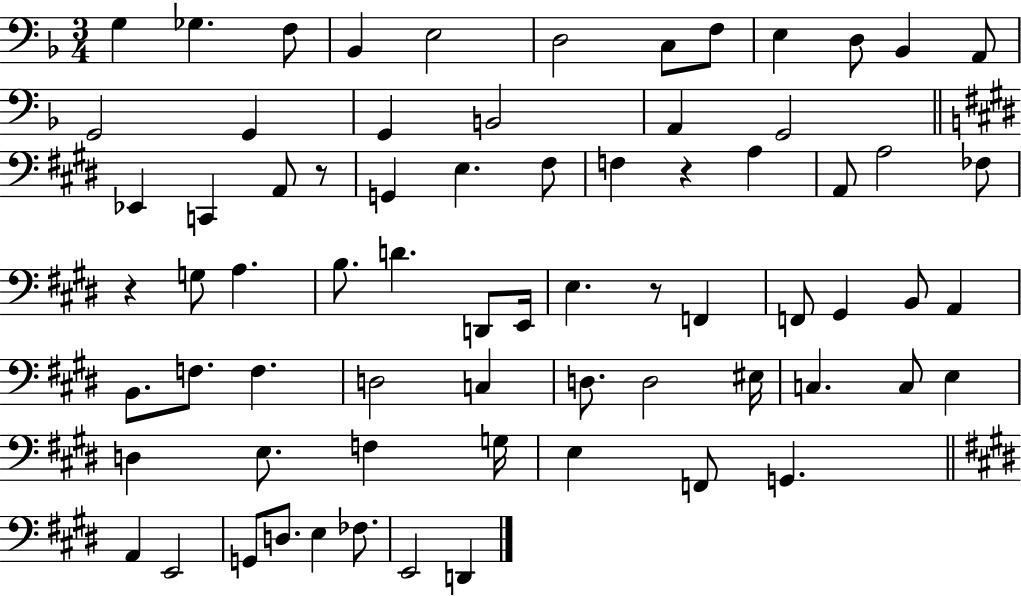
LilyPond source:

{
  \clef bass
  \numericTimeSignature
  \time 3/4
  \key f \major
  g4 ges4. f8 | bes,4 e2 | d2 c8 f8 | e4 d8 bes,4 a,8 | \break g,2 g,4 | g,4 b,2 | a,4 g,2 | \bar "||" \break \key e \major ees,4 c,4 a,8 r8 | g,4 e4. fis8 | f4 r4 a4 | a,8 a2 fes8 | \break r4 g8 a4. | b8. d'4. d,8 e,16 | e4. r8 f,4 | f,8 gis,4 b,8 a,4 | \break b,8. f8. f4. | d2 c4 | d8. d2 eis16 | c4. c8 e4 | \break d4 e8. f4 g16 | e4 f,8 g,4. | \bar "||" \break \key e \major a,4 e,2 | g,8 d8. e4 fes8. | e,2 d,4 | \bar "|."
}